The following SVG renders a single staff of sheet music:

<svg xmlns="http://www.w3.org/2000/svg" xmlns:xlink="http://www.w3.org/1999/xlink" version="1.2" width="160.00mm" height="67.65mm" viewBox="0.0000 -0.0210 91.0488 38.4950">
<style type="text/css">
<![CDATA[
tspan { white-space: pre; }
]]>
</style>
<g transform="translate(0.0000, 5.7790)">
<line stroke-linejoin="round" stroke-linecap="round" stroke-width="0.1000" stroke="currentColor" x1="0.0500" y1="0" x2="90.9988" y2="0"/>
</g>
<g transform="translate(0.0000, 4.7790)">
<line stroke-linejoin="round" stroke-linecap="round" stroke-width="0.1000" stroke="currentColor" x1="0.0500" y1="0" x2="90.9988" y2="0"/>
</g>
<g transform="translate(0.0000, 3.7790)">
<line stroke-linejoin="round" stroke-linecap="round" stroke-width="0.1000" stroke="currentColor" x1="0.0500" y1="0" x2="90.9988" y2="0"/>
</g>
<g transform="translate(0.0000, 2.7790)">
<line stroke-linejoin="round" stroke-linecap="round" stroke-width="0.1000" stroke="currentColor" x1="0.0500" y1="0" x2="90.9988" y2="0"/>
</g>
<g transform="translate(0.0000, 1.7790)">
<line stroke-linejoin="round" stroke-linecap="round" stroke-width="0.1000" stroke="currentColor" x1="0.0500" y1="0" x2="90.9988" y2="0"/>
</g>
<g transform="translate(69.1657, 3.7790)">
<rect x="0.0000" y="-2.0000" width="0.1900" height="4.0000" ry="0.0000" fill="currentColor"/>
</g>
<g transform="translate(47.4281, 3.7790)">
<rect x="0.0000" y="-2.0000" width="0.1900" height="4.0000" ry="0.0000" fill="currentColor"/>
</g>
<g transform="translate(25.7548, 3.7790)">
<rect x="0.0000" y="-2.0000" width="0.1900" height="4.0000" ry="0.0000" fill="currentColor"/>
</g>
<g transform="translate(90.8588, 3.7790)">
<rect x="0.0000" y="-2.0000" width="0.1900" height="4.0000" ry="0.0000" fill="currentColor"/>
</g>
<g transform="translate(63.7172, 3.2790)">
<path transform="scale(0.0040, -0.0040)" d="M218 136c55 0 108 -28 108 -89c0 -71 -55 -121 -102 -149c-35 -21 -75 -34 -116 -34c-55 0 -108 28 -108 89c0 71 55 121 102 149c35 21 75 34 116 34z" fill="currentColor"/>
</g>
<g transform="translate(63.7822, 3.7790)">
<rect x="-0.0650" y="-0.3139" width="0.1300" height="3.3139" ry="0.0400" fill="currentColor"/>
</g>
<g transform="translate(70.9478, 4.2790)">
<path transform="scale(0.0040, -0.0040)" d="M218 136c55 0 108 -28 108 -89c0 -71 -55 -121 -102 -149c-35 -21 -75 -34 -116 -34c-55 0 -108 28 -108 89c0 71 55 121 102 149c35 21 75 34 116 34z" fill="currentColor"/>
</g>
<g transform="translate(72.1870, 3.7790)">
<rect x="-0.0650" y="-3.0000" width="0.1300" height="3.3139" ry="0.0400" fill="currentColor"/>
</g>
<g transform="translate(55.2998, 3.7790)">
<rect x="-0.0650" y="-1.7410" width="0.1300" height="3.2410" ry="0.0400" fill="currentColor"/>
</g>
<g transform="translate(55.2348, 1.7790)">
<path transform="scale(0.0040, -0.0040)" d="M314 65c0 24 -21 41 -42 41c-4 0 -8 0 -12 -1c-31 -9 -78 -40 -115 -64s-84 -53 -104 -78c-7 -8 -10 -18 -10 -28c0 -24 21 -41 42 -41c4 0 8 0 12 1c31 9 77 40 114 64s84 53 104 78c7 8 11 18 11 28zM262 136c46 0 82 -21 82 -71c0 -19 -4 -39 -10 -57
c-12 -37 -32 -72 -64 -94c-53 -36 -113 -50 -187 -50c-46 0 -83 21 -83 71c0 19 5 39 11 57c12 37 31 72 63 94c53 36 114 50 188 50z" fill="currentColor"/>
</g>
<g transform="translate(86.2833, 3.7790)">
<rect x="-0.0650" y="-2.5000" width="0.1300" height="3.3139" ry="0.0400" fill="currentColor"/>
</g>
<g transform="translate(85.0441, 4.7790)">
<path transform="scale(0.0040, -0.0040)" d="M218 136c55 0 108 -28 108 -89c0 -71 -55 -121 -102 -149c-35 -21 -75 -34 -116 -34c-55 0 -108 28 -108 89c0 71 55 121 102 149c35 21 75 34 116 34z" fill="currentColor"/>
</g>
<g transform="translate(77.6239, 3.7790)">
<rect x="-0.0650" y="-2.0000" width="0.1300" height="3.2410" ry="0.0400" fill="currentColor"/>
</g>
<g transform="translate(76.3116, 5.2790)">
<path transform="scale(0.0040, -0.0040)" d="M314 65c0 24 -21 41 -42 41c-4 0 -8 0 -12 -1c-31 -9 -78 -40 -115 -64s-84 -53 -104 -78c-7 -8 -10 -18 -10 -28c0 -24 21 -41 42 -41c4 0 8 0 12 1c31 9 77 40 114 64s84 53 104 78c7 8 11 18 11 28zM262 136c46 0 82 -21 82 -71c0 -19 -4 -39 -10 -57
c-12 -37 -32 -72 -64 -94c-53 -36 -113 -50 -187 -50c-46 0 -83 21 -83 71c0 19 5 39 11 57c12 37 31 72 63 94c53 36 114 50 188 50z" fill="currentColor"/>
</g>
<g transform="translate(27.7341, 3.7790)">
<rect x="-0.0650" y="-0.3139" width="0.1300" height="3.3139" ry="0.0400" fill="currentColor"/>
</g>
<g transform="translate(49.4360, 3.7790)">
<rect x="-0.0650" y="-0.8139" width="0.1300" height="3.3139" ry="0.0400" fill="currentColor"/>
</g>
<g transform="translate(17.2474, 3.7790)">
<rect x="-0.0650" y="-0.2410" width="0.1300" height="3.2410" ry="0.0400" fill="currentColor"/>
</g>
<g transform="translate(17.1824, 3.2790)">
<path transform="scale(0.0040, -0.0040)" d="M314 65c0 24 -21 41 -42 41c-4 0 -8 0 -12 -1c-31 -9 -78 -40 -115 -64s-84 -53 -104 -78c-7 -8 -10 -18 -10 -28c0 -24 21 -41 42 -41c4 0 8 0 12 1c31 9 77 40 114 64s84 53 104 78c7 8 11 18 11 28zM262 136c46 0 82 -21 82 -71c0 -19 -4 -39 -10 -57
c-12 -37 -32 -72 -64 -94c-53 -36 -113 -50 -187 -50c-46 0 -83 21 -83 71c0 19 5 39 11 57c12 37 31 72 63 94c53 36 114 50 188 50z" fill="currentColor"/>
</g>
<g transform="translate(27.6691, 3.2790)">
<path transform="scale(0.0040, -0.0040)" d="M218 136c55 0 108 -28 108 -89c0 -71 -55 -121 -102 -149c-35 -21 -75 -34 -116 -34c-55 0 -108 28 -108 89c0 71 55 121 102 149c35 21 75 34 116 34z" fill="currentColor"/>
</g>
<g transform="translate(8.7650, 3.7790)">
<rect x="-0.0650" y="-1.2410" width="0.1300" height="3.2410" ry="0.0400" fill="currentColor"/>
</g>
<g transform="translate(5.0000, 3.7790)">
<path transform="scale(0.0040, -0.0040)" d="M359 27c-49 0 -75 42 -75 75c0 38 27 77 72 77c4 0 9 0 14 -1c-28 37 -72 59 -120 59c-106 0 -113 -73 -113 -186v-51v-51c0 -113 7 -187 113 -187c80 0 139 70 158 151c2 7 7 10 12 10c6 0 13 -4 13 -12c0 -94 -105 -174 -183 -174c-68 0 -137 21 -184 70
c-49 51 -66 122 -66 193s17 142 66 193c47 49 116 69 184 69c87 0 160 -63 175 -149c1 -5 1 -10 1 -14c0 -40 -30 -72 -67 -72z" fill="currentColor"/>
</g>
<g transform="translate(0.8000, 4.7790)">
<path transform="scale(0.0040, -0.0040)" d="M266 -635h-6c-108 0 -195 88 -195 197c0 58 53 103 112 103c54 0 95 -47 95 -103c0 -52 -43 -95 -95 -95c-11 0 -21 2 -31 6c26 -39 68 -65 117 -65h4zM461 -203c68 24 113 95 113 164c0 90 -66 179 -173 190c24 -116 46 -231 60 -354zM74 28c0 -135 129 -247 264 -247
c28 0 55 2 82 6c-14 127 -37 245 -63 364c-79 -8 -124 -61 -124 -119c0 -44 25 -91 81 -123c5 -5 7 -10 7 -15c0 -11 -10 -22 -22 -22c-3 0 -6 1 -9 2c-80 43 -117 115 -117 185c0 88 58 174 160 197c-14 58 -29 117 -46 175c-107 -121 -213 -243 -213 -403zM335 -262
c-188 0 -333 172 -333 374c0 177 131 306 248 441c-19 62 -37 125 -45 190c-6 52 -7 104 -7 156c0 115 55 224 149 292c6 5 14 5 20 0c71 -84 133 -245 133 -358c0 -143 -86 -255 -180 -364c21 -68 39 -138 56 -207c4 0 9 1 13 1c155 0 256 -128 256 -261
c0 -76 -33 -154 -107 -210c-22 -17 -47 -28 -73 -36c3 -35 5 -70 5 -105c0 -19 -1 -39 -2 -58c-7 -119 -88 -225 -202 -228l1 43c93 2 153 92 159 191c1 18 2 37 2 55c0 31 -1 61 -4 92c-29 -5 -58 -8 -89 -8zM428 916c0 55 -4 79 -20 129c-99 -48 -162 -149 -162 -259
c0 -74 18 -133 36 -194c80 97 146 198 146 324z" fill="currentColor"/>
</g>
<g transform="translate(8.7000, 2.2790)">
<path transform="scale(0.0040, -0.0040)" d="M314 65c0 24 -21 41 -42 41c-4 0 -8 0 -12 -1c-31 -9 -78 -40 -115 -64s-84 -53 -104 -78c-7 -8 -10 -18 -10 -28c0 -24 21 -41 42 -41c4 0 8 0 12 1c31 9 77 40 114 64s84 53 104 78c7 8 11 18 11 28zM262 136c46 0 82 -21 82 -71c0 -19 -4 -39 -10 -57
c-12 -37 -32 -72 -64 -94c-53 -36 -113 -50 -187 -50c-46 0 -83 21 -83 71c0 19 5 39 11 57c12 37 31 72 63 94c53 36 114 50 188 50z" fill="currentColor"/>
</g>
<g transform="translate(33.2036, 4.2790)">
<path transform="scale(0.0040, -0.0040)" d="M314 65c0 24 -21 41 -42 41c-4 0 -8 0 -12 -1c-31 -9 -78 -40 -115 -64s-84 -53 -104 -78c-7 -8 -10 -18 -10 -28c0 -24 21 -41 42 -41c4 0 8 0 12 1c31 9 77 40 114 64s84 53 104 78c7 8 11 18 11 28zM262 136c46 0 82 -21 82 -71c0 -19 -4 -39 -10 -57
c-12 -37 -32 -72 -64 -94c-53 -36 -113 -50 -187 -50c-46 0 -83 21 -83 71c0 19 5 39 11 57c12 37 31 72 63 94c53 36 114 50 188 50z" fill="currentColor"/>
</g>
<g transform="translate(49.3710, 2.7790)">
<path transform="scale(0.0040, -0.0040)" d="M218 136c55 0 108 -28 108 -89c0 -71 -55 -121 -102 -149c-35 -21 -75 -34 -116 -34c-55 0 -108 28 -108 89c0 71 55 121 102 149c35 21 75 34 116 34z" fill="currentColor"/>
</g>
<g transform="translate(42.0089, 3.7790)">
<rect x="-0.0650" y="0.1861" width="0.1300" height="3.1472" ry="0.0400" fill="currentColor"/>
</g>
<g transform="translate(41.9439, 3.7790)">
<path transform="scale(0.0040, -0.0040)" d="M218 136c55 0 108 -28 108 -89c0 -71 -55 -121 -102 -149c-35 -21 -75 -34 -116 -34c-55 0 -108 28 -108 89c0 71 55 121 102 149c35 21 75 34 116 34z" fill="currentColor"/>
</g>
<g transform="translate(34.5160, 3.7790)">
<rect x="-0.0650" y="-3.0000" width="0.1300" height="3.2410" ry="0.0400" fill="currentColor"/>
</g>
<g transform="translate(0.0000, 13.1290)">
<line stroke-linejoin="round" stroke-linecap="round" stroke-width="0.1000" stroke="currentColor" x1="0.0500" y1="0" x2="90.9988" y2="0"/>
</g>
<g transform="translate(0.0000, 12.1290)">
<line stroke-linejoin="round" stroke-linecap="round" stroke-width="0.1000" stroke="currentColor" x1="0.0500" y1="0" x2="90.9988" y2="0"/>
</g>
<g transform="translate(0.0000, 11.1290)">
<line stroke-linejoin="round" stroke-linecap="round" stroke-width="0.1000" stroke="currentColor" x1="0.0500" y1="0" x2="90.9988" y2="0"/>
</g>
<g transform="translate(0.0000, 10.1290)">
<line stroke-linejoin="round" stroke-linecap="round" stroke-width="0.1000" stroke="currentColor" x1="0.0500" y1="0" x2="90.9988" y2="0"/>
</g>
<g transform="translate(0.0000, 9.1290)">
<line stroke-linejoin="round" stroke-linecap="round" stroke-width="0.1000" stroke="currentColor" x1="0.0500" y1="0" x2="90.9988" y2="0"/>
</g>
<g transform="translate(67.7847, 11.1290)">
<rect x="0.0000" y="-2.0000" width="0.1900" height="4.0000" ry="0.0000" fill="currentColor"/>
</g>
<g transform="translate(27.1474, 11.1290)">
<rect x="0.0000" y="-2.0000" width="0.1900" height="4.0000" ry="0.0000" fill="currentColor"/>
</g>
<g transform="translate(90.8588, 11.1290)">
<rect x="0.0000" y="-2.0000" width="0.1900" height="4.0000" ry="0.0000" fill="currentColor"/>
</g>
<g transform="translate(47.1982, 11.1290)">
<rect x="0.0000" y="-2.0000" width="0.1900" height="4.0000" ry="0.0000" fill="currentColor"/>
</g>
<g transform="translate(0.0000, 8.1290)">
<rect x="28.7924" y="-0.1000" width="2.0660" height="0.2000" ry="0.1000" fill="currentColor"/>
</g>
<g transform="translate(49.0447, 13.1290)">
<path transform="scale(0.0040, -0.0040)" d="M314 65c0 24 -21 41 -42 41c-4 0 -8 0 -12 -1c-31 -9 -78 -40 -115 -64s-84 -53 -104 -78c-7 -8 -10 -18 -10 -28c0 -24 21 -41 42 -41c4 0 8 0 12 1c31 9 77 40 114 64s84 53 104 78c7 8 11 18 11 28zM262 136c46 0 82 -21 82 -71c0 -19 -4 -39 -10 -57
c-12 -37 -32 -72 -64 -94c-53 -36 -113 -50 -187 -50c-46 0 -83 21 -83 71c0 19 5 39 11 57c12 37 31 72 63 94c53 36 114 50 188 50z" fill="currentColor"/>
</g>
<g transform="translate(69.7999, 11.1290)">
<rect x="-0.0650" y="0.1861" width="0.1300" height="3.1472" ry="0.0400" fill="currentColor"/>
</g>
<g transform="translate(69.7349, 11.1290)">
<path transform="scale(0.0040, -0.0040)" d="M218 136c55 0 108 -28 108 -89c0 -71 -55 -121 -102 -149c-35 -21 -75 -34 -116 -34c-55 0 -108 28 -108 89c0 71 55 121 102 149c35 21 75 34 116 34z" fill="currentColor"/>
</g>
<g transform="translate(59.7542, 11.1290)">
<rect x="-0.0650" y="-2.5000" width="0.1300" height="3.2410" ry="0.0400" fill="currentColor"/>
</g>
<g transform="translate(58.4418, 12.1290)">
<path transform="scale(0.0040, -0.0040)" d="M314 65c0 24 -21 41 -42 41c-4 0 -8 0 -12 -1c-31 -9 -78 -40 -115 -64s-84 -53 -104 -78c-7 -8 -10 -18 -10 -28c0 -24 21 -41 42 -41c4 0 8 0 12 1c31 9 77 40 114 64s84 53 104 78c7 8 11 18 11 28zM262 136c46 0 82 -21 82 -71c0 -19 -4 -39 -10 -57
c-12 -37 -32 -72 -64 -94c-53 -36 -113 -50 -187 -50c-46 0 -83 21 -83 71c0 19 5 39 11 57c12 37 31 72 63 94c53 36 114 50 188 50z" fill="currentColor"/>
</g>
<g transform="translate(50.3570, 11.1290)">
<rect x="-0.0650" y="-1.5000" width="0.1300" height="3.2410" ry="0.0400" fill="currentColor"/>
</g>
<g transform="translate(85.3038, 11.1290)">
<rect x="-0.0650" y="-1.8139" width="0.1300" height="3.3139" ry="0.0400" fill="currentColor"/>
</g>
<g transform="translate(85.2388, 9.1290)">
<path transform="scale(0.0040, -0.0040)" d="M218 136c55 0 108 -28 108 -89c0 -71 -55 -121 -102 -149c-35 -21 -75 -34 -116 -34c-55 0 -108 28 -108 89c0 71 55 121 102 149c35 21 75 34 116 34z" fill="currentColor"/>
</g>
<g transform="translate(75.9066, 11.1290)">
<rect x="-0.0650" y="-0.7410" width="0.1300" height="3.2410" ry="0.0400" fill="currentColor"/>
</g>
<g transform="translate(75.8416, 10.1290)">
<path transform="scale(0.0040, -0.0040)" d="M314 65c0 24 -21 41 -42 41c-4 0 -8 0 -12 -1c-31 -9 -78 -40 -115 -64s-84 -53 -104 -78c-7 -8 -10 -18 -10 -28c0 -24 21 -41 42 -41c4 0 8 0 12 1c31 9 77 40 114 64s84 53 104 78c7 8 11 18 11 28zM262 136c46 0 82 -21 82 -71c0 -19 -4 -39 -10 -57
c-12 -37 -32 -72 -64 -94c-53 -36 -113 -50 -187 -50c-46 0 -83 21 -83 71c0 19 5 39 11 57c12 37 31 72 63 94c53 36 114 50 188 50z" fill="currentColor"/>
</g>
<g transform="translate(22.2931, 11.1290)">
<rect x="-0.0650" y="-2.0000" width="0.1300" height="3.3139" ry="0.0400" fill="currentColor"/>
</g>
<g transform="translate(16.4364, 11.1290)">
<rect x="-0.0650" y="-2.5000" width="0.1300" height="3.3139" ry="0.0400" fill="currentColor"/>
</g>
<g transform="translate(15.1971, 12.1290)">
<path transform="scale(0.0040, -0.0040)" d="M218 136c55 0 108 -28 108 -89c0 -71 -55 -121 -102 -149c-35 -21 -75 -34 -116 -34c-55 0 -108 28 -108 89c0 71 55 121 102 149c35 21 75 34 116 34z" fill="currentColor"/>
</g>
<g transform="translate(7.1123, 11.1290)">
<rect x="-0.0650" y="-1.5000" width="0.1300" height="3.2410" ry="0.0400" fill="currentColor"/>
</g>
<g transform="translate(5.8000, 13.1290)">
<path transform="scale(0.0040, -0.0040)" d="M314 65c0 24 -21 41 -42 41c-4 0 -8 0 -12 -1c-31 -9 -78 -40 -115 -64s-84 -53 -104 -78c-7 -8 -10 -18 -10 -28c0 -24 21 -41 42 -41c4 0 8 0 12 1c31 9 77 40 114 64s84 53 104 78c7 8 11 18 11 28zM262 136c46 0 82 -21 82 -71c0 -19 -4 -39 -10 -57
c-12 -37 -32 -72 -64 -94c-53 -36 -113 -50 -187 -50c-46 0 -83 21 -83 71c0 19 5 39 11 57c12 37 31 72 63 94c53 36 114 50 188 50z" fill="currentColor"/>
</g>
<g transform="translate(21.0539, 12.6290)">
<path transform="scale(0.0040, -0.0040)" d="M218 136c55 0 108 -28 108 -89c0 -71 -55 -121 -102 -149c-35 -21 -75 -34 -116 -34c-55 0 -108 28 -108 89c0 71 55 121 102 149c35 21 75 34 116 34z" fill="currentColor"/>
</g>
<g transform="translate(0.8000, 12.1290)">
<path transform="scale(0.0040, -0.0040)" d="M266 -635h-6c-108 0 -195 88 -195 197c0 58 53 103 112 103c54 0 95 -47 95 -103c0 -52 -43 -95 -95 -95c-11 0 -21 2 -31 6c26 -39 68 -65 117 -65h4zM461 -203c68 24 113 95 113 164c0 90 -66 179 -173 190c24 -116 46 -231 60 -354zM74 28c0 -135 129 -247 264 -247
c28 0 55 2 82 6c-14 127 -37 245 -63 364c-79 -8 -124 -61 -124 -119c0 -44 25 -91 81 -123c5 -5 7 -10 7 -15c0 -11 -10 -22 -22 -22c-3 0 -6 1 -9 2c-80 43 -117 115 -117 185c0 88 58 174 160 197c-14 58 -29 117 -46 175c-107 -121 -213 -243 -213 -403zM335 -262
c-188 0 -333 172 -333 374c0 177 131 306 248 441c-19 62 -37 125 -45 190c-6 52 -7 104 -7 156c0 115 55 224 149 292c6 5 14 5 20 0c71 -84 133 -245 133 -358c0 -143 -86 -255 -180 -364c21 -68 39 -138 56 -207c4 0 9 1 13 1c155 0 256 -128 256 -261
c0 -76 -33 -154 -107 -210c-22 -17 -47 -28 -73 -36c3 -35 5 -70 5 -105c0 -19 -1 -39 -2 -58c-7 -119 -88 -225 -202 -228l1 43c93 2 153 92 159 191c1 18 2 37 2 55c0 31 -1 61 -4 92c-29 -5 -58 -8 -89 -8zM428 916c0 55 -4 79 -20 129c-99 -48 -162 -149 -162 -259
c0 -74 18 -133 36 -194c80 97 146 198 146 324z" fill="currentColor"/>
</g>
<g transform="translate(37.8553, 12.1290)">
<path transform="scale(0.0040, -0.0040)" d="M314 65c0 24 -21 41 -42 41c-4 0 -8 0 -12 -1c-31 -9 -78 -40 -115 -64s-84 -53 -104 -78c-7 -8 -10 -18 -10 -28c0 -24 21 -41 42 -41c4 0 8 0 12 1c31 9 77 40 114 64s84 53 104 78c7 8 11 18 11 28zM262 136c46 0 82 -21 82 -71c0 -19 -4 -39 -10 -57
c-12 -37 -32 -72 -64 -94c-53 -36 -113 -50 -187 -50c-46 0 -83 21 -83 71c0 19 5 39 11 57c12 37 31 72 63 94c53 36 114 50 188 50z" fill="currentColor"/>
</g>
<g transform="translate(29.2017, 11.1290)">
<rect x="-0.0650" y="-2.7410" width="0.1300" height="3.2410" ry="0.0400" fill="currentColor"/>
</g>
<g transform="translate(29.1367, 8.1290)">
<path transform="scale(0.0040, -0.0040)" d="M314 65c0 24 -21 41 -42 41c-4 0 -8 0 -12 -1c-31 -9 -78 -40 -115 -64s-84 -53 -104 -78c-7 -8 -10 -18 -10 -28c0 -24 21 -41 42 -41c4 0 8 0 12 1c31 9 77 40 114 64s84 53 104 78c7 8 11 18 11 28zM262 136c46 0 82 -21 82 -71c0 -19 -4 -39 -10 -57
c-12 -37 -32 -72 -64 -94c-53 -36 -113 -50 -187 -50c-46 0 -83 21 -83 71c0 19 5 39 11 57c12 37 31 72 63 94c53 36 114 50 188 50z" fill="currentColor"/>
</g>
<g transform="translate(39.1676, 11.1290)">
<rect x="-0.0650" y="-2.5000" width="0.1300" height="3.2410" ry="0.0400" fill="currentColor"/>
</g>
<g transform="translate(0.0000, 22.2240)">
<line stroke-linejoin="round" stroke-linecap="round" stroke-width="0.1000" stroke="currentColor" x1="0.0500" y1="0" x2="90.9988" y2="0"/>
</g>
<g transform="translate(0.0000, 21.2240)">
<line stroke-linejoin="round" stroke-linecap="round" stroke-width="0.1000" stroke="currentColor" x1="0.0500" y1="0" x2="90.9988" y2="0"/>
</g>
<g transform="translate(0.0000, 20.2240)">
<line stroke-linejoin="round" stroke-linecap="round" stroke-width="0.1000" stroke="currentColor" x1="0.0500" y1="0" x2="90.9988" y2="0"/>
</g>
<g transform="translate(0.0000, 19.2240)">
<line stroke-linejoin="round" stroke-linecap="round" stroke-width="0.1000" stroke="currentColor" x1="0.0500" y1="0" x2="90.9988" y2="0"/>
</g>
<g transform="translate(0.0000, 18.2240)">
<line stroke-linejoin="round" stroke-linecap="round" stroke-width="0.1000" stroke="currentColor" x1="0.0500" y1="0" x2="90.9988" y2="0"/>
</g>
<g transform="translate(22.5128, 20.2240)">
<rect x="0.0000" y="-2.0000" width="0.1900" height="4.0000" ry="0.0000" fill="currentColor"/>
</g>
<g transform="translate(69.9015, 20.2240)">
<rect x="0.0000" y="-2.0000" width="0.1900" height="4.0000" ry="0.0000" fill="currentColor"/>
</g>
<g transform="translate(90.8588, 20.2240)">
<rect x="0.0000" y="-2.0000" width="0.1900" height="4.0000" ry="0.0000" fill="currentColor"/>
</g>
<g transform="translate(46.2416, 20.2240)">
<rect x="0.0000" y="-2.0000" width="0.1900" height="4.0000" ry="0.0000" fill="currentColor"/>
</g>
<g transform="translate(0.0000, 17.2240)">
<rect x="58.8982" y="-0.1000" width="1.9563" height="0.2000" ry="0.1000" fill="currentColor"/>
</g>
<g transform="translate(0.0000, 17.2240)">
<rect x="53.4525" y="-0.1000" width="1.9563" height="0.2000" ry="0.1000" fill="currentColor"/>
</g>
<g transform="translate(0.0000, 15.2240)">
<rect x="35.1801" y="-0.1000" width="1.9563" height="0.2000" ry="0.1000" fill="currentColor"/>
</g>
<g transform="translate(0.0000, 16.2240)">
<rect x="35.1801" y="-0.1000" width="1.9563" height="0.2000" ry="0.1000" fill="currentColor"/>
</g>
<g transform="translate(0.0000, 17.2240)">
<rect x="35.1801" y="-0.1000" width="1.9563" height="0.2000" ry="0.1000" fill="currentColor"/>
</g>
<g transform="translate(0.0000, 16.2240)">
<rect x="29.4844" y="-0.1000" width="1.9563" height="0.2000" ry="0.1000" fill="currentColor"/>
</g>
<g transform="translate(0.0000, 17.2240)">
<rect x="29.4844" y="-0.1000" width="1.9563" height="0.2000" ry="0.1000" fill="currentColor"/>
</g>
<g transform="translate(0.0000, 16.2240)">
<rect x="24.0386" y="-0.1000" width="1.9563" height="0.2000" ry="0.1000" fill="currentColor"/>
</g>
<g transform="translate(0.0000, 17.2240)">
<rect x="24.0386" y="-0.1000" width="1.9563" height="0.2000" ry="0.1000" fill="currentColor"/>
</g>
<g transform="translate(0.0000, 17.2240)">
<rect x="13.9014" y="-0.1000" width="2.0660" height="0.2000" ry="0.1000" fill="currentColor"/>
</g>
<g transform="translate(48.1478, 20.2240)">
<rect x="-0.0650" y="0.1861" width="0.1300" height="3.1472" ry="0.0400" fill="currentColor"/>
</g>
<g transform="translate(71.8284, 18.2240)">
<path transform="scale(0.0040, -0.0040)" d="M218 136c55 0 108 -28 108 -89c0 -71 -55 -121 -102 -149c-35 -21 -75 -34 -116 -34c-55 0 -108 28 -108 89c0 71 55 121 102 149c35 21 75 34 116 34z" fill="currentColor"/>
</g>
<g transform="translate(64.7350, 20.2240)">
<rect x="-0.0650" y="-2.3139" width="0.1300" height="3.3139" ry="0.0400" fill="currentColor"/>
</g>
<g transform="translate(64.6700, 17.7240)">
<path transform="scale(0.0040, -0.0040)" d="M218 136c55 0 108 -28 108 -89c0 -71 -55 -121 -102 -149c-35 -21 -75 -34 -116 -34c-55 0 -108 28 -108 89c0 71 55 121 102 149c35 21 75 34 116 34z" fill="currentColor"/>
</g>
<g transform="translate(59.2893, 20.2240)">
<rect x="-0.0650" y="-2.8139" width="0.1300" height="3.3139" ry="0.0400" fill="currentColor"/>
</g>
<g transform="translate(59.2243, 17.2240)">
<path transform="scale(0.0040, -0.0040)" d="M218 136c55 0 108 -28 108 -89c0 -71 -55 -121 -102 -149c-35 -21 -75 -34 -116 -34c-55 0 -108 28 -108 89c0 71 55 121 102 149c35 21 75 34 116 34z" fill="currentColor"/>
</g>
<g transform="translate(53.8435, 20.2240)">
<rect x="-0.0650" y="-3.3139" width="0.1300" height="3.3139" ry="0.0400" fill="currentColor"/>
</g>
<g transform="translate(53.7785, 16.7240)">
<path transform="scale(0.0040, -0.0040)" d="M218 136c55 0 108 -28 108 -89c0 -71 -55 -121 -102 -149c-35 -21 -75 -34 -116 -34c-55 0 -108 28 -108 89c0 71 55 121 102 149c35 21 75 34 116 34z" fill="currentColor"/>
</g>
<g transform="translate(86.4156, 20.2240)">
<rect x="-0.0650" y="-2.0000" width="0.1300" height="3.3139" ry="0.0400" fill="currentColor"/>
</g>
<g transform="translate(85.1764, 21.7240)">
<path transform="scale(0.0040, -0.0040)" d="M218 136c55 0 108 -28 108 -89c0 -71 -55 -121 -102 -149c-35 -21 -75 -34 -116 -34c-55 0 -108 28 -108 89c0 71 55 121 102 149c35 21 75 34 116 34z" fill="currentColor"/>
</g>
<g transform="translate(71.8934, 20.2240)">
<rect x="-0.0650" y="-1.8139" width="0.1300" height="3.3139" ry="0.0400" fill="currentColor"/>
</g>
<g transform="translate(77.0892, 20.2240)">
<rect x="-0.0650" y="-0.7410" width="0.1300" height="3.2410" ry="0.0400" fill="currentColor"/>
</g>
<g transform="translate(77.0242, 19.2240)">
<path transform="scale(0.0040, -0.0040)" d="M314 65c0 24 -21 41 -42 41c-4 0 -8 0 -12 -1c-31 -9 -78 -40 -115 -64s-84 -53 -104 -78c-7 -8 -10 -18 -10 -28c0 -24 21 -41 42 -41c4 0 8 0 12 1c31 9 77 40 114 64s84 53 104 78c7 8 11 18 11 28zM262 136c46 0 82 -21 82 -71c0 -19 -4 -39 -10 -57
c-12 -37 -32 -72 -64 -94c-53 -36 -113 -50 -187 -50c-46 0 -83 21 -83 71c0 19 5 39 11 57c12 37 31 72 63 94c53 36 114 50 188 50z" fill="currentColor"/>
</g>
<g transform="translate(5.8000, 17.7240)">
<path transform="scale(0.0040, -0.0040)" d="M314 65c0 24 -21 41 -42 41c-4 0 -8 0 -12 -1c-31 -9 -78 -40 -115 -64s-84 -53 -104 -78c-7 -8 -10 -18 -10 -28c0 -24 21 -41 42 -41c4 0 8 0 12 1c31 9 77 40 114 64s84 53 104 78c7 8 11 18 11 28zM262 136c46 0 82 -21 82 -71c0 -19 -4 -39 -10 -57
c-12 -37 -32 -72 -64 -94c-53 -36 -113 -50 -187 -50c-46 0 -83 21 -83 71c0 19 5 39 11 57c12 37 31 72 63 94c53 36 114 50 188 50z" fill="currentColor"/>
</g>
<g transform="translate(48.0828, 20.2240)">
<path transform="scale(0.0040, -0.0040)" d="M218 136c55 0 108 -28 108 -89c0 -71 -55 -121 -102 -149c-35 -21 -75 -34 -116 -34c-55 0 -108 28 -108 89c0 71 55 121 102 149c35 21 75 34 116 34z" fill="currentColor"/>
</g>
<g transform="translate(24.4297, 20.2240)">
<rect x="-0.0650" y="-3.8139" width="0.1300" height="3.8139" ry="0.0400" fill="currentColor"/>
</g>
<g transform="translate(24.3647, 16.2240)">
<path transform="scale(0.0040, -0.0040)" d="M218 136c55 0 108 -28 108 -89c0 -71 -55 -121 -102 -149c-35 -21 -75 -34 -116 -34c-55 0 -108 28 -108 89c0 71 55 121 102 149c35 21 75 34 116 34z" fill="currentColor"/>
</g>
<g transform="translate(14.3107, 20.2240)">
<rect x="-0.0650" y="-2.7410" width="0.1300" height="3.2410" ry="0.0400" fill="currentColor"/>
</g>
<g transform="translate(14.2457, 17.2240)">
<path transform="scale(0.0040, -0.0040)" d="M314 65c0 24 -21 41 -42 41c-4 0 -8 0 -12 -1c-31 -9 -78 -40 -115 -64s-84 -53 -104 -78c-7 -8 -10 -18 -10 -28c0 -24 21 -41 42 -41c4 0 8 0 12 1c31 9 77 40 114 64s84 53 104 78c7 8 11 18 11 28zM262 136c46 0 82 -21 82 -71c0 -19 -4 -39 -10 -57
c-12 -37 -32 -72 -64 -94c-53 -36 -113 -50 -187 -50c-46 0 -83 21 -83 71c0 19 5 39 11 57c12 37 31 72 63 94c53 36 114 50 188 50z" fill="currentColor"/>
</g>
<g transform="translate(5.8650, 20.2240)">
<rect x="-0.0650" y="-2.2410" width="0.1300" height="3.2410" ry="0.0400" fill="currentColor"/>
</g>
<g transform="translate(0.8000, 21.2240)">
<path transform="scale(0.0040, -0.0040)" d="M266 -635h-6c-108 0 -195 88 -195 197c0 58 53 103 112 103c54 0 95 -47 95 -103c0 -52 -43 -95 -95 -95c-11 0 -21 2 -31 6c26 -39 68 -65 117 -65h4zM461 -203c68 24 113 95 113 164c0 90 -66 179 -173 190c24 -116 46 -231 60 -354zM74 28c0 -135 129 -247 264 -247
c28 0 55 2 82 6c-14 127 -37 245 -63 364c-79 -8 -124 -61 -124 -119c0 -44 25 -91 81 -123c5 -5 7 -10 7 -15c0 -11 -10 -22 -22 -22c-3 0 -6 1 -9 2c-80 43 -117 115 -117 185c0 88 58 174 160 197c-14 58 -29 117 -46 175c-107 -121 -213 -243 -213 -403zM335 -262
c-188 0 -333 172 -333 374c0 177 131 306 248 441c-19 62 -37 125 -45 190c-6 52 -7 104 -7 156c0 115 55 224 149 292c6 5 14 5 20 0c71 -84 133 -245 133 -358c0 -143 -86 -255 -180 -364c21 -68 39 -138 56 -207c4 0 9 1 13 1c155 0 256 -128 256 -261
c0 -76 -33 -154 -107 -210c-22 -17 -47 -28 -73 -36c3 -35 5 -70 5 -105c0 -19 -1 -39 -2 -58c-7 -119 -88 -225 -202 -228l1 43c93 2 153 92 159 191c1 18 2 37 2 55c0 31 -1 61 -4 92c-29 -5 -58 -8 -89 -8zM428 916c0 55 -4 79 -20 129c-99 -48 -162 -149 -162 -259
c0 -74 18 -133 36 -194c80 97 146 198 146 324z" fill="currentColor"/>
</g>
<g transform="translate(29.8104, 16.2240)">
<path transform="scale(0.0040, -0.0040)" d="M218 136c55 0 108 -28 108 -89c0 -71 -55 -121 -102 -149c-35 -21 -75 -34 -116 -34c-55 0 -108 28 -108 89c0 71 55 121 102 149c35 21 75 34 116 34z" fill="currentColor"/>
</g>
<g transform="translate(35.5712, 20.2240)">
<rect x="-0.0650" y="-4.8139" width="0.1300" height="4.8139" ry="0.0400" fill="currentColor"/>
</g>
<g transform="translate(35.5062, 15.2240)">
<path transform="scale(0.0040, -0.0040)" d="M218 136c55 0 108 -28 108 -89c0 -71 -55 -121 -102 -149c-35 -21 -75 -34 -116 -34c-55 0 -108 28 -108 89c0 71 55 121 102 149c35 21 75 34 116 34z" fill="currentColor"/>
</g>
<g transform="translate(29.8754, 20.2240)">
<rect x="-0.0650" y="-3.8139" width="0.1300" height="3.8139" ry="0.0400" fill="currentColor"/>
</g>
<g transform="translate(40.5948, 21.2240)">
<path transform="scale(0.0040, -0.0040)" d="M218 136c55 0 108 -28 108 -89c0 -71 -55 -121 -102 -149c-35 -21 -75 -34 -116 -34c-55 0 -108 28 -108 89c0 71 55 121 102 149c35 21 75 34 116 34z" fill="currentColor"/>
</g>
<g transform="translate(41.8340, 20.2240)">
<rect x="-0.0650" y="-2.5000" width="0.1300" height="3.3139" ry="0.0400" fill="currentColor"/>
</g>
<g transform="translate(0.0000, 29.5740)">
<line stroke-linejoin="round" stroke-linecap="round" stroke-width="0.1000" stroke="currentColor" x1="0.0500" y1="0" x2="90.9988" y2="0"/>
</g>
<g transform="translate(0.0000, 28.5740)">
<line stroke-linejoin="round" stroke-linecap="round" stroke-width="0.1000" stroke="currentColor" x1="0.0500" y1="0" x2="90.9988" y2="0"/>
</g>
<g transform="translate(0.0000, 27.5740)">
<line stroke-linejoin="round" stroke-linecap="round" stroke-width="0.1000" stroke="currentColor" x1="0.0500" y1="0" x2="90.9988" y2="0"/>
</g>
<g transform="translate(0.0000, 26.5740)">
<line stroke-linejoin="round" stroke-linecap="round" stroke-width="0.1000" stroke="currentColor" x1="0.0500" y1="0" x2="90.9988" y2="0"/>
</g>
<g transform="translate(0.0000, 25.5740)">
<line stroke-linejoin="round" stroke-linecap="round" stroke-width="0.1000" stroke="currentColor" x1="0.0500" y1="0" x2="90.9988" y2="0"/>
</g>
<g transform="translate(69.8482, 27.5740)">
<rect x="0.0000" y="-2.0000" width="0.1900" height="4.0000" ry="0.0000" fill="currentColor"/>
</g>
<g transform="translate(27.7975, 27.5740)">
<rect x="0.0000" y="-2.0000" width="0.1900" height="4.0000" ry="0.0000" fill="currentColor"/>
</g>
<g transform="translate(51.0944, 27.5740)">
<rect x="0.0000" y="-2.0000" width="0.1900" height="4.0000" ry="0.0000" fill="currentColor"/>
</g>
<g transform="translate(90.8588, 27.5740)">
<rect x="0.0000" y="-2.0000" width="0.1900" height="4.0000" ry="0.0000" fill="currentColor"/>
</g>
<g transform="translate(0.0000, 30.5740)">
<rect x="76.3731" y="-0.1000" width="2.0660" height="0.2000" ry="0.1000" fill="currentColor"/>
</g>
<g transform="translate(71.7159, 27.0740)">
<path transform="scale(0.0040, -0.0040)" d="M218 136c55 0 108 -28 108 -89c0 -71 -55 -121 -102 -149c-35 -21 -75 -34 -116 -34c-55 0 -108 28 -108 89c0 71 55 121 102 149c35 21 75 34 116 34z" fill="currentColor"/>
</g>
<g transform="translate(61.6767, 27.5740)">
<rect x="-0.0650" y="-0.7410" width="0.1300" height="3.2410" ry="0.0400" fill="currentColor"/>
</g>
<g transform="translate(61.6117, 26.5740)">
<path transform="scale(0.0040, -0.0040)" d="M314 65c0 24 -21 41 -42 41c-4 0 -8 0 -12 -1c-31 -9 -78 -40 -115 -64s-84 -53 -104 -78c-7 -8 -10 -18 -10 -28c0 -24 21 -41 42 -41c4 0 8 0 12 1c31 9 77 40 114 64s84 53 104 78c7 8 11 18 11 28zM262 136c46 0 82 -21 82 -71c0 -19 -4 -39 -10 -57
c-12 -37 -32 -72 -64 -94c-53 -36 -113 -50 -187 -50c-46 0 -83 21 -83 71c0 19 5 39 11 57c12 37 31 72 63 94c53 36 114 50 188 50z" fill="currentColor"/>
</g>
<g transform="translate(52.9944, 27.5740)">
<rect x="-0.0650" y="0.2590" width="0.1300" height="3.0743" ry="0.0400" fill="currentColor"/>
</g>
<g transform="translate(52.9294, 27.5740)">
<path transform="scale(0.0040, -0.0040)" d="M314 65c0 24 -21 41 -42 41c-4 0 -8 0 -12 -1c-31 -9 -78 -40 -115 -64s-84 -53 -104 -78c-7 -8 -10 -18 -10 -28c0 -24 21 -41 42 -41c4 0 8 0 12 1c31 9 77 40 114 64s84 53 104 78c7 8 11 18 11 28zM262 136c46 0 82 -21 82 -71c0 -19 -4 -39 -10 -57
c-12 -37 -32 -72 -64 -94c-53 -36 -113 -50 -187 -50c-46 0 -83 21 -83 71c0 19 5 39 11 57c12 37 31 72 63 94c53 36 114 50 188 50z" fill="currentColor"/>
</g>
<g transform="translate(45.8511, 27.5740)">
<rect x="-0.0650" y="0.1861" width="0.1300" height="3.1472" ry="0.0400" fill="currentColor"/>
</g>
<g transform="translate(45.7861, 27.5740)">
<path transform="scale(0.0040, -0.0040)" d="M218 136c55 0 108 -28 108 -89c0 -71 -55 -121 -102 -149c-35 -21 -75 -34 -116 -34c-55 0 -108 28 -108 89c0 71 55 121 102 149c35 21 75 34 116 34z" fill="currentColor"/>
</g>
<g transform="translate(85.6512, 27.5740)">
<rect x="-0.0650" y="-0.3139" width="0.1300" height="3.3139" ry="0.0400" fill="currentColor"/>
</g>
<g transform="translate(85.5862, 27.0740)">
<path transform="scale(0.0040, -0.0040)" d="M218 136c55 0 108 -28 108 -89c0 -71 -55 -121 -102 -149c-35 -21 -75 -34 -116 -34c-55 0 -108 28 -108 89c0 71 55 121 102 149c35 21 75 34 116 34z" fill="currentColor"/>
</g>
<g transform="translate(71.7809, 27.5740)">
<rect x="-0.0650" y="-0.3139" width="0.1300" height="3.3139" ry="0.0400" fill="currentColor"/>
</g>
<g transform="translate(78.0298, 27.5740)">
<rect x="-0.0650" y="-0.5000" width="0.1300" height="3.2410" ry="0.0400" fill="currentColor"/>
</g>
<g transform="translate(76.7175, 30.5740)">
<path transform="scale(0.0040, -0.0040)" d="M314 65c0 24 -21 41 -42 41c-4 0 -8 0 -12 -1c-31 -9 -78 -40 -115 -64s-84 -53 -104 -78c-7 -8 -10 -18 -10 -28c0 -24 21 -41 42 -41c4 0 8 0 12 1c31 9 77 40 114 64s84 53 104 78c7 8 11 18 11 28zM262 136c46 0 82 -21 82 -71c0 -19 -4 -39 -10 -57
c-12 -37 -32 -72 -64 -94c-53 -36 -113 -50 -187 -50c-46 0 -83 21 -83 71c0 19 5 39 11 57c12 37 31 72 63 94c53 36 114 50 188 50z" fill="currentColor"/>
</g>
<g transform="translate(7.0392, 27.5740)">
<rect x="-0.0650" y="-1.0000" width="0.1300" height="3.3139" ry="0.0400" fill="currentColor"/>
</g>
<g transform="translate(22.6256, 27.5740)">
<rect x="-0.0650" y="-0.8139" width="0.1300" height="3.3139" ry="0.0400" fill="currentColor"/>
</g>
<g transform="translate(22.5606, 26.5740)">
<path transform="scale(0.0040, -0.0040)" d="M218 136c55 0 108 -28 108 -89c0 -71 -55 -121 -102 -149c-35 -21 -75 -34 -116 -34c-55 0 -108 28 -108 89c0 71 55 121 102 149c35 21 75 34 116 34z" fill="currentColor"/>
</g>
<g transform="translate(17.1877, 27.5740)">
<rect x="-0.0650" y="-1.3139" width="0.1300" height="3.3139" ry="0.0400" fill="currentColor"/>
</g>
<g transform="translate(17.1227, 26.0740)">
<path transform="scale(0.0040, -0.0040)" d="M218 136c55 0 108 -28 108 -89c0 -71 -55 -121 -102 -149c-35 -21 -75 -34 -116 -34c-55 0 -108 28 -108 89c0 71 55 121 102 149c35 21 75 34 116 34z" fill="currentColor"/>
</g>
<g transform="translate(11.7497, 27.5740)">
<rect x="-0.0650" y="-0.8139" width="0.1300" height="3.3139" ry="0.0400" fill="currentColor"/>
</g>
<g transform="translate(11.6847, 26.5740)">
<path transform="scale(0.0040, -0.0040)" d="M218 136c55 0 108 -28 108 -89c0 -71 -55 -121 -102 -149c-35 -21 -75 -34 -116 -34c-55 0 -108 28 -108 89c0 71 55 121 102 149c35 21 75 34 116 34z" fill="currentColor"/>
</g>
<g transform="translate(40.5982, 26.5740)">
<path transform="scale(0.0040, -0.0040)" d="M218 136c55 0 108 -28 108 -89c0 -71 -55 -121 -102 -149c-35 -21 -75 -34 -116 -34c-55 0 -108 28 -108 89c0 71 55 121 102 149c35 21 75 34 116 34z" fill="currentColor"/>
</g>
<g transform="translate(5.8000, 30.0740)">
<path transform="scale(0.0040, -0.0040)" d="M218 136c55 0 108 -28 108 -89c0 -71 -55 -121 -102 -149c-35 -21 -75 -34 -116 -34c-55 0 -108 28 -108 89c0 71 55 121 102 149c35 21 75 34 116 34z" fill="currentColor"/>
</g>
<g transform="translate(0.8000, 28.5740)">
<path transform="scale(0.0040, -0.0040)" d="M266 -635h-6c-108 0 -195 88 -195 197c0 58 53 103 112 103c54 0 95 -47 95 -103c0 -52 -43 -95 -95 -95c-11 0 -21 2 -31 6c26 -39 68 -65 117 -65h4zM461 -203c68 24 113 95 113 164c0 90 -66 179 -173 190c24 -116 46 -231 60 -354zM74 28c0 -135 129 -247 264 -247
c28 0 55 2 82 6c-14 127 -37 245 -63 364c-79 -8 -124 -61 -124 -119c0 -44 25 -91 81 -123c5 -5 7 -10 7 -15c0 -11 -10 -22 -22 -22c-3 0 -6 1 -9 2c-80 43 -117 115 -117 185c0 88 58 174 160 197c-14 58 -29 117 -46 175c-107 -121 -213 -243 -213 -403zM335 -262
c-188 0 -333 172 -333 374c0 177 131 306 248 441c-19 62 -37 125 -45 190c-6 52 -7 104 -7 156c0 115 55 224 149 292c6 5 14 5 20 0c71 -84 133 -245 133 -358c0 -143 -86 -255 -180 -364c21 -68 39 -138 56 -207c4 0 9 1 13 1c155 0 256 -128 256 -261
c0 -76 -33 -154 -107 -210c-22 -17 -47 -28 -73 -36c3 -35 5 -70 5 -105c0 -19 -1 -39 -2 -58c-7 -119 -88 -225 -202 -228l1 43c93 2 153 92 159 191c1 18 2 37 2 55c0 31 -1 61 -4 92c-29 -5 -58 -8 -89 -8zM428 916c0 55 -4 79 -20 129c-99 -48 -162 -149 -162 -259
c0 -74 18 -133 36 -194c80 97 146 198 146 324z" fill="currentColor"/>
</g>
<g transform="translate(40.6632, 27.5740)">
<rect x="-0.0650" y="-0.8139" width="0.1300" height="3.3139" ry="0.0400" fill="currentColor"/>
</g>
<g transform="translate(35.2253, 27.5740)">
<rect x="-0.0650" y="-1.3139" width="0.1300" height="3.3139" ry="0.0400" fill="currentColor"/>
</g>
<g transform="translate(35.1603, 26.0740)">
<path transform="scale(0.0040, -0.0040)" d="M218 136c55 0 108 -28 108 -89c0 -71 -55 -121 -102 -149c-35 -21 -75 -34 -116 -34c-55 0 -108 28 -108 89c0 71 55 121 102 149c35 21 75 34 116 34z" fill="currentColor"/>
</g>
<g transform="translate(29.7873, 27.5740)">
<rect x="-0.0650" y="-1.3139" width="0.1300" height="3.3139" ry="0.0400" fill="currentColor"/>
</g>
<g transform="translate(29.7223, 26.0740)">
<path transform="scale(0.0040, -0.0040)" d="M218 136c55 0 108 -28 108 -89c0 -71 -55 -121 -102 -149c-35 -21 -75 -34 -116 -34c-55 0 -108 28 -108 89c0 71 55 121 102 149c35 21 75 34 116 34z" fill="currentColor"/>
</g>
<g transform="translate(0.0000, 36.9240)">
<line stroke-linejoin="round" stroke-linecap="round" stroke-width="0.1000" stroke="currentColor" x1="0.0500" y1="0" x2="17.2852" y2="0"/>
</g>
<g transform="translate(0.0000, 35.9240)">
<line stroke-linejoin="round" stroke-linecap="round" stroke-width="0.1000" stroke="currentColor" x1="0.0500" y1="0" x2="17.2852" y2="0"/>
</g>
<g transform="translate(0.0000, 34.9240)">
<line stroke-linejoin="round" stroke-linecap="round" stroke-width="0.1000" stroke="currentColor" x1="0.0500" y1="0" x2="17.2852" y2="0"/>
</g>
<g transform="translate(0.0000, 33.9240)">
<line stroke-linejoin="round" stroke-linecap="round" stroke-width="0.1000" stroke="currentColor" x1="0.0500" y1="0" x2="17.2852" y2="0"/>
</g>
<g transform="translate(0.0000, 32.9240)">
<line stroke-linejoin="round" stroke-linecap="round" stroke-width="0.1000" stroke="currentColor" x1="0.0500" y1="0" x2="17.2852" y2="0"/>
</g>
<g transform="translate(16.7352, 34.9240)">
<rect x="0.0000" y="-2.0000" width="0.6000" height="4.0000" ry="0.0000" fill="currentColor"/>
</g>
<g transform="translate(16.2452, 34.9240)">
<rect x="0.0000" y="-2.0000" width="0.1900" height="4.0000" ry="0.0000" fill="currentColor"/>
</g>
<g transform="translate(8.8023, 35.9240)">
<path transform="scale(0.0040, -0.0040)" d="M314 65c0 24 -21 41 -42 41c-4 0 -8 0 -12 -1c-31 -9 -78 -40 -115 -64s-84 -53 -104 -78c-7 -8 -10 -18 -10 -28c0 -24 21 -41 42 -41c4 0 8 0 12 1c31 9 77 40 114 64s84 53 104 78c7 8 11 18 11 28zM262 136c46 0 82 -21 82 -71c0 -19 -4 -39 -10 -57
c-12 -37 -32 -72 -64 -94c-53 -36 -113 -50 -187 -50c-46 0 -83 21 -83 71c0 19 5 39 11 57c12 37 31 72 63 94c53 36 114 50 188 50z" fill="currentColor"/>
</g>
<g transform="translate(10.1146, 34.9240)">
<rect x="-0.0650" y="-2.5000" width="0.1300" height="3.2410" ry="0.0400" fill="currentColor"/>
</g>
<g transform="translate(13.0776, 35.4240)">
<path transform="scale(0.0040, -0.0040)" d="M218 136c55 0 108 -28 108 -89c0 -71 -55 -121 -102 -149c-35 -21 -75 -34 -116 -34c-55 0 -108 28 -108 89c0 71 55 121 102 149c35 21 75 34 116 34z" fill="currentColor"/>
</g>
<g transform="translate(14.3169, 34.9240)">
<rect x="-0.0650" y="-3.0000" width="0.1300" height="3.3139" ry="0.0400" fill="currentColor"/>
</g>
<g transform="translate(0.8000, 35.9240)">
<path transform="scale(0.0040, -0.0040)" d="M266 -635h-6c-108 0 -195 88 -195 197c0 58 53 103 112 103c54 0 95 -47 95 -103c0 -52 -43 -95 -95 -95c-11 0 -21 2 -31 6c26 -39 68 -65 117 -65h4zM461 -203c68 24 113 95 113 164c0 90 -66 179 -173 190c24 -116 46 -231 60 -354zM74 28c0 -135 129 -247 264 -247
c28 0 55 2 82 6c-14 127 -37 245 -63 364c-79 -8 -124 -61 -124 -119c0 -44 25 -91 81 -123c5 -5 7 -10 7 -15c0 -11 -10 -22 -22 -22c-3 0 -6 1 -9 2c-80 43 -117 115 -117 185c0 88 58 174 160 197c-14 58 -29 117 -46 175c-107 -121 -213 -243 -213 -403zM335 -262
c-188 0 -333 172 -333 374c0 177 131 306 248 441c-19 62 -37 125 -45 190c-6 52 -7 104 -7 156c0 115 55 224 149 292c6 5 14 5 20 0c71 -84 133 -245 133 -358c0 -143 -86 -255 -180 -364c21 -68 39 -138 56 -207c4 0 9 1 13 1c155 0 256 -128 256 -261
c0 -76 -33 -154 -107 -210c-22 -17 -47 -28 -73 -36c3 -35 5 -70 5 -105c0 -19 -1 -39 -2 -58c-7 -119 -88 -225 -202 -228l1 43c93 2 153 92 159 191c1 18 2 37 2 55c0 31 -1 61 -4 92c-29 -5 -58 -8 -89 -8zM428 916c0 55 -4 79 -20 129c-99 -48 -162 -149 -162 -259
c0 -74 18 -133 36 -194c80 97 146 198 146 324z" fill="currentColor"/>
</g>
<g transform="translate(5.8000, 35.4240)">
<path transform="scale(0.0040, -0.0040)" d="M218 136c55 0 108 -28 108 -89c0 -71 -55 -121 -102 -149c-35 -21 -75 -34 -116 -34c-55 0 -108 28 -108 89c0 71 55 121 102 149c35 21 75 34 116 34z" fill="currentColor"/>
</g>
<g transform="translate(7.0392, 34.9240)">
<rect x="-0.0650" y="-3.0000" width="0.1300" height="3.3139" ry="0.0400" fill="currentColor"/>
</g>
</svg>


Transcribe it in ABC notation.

X:1
T:
M:C
L:1/8
K:C
e4 c4 | c2 A4 B2 | d2 f4 c2 | A2 F4 G2 |
E4 G2 F2 | a4 G4 | E4 G4 | B2 d4 f2 |
g4 a4 | c'2 c'2 e'2 G2 | B2 b2 a2 g2 | f2 d4 F2 |
D2 d2 e2 d2 | e2 e2 d2 B2 | B4 d4 | c2 C4 c2 |
A2 G4 A2 |]